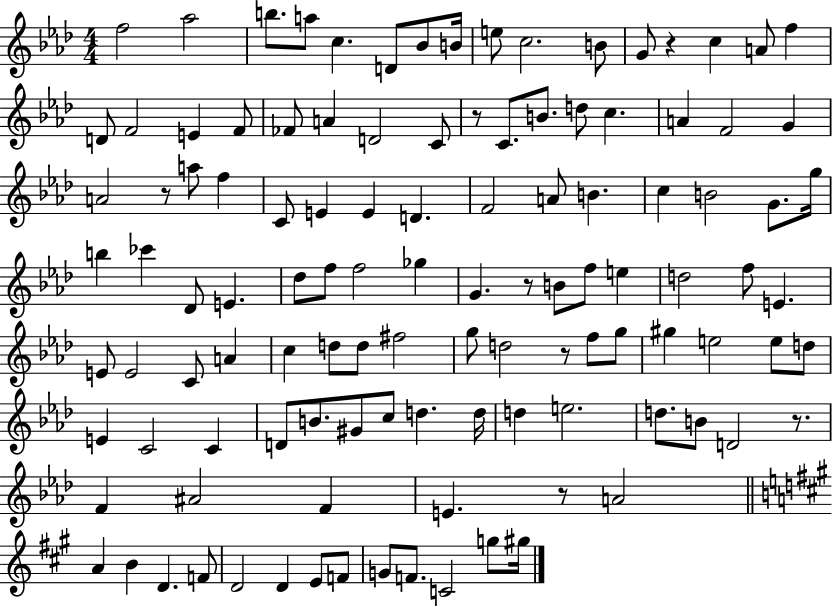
F5/h Ab5/h B5/e. A5/e C5/q. D4/e Bb4/e B4/s E5/e C5/h. B4/e G4/e R/q C5/q A4/e F5/q D4/e F4/h E4/q F4/e Fb4/e A4/q D4/h C4/e R/e C4/e. B4/e. D5/e C5/q. A4/q F4/h G4/q A4/h R/e A5/e F5/q C4/e E4/q E4/q D4/q. F4/h A4/e B4/q. C5/q B4/h G4/e. G5/s B5/q Cb6/q Db4/e E4/q. Db5/e F5/e F5/h Gb5/q G4/q. R/e B4/e F5/e E5/q D5/h F5/e E4/q. E4/e E4/h C4/e A4/q C5/q D5/e D5/e F#5/h G5/e D5/h R/e F5/e G5/e G#5/q E5/h E5/e D5/e E4/q C4/h C4/q D4/e B4/e. G#4/e C5/e D5/q. D5/s D5/q E5/h. D5/e. B4/e D4/h R/e. F4/q A#4/h F4/q E4/q. R/e A4/h A4/q B4/q D4/q. F4/e D4/h D4/q E4/e F4/e G4/e F4/e. C4/h G5/e G#5/s